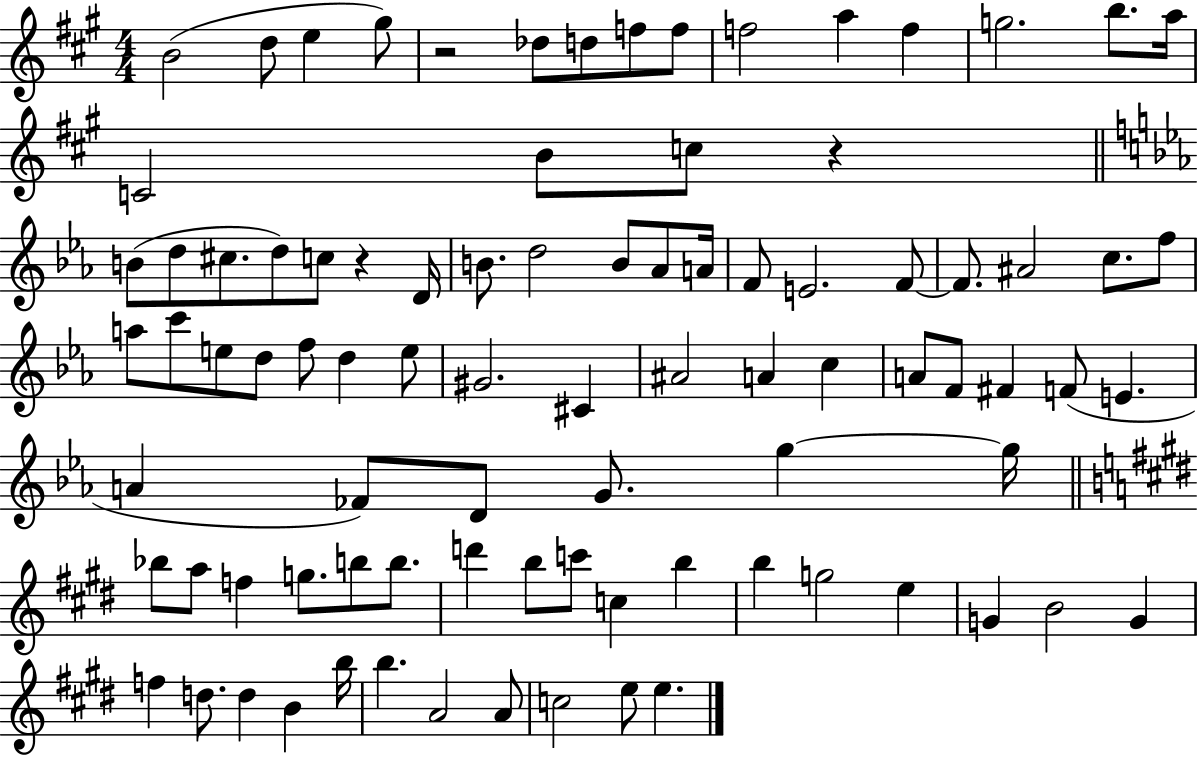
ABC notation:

X:1
T:
M:4/4
L:1/8
K:A
(B4 d e2 g) | z4 _d =d =f =f | =f4 a2 =f2 | =g6 b3/2 a/2 |
=C4 B =c z2 ||
K:Eb
(=B d ^c3/2 d) =c z2 D/2 | =B3/2 d4 =B A =A/2 | F =E6 F- | F3/2 ^A4 c3/2 f |
=a c' =e d f d2 =e | ^G6 ^C2 | ^A4 =A2 c2 | =A F ^F2 (=F =E3 |
=A2 _F) D G3/2 g2- g/2 ||
K:E
_b a =f2 =g3/2 =b =b3/2 | =d'2 b =c' =c2 b2 | b2 =g4 e2 | =G2 B4 =G2 |
=f2 =d3/2 =d2 B2 b/2 | b3 A4 A | =c4 e e3 |]